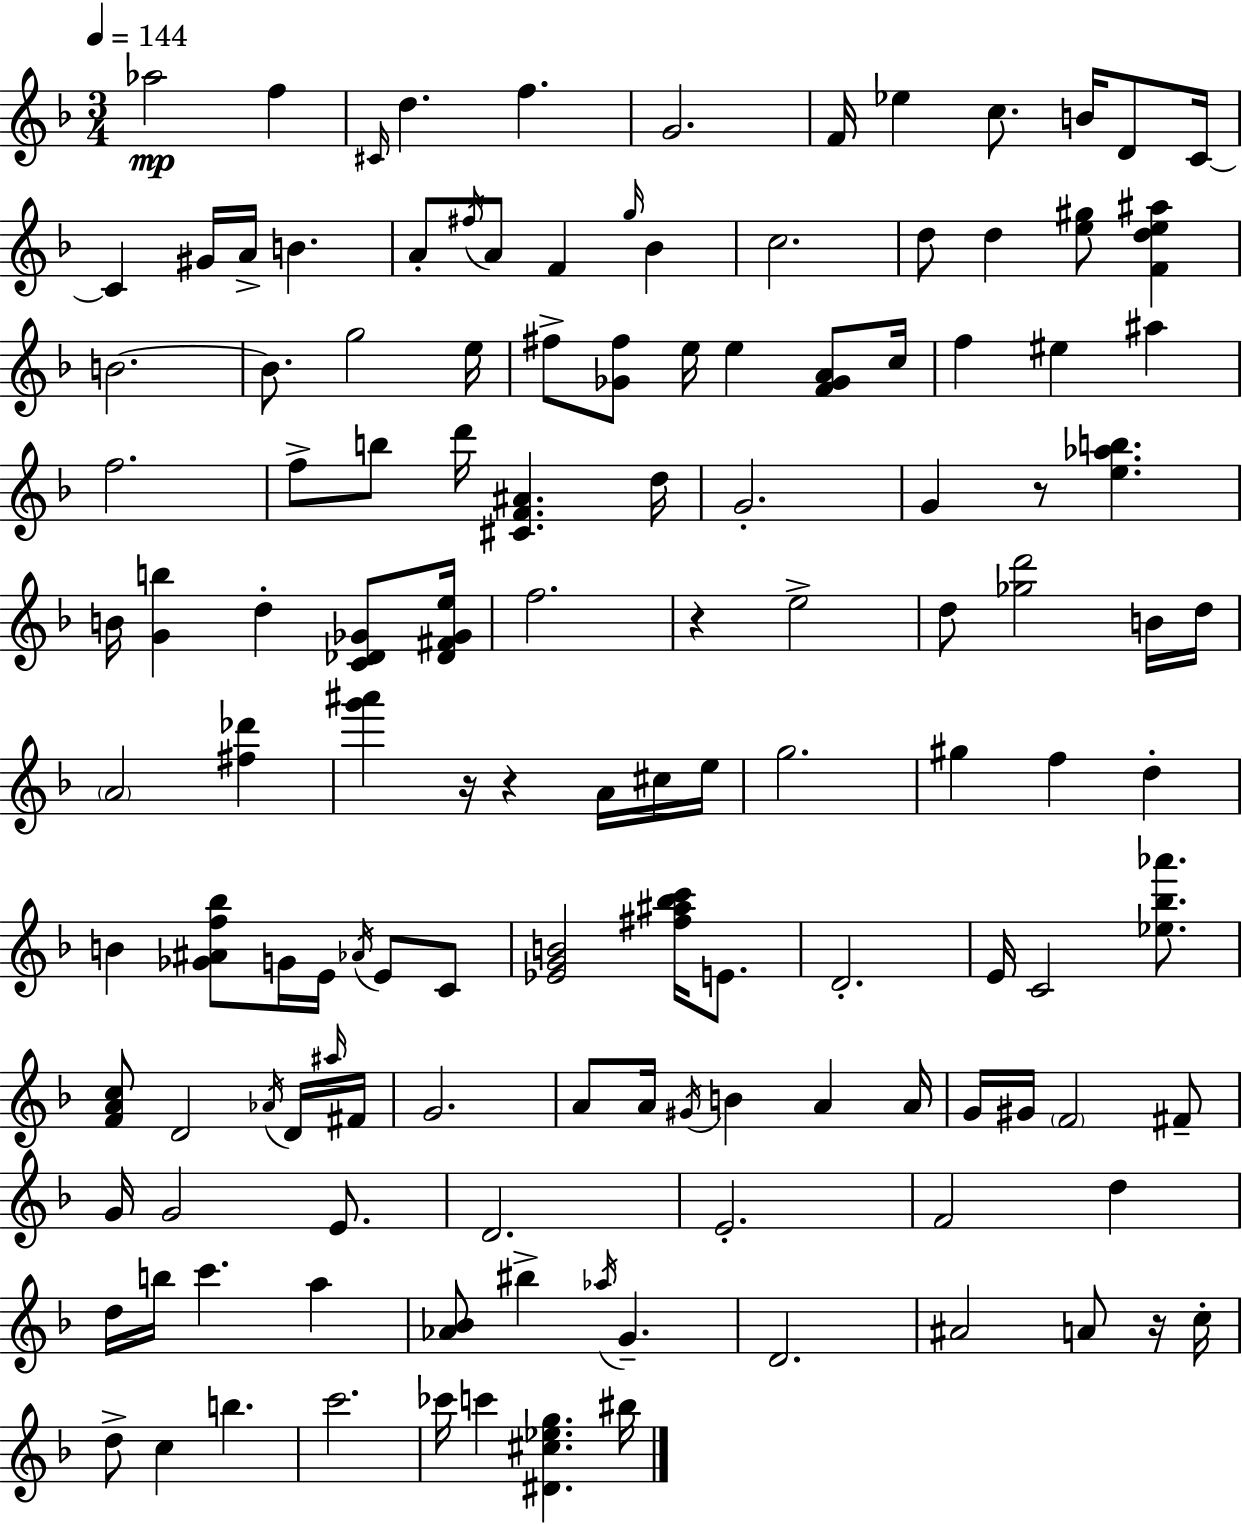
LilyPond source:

{
  \clef treble
  \numericTimeSignature
  \time 3/4
  \key d \minor
  \tempo 4 = 144
  aes''2\mp f''4 | \grace { cis'16 } d''4. f''4. | g'2. | f'16 ees''4 c''8. b'16 d'8 c'16~ | \break c'4 gis'16 a'16-> b'4. | a'8-. \acciaccatura { fis''16 } a'8 f'4 \grace { g''16 } bes'4 | c''2. | d''8 d''4 <e'' gis''>8 <f' d'' e'' ais''>4 | \break b'2.~ | b'8. g''2 e''16 | fis''8-> <ges' fis''>8 e''16 e''4 <f' ges' a'>8 c''16 | f''4 eis''4 ais''4 | \break f''2. | f''8-> b''8 d'''16 <cis' f' ais'>4. d''16 | g'2.-. | g'4 r8 <e'' aes'' b''>4. | \break b'16 <g' b''>4 d''4-. <c' des' ges'>8 <des' fis' ges' e''>16 | f''2. | r4 e''2-> | d''8 <ges'' d'''>2 b'16 d''16 | \break \parenthesize a'2 <fis'' des'''>4 | <g''' ais'''>4 r16 r4 a'16 cis''16 e''16 | g''2. | gis''4 f''4 d''4-. | \break b'4 <ges' ais' f'' bes''>8 g'16 e'16 \acciaccatura { aes'16 } e'8 c'8 | <ees' g' b'>2 <fis'' ais'' bes'' c'''>16 e'8. | d'2.-. | e'16 c'2 <ees'' bes'' aes'''>8. | \break <f' a' c''>8 d'2 \acciaccatura { aes'16 } d'16 \grace { ais''16 } fis'16 | g'2. | a'8 a'16 \acciaccatura { gis'16 } b'4 a'4 a'16 | g'16 gis'16 \parenthesize f'2 fis'8-- | \break g'16 g'2 e'8. | d'2. | e'2.-. | f'2 d''4 | \break d''16 b''16 c'''4. a''4 | <aes' bes'>8 bis''4-> \acciaccatura { aes''16 } g'4.-- | d'2. | ais'2 a'8 r16 c''16-. | \break d''8-> c''4 b''4. | c'''2. | ces'''16 c'''4 <dis' cis'' ees'' g''>4. bis''16 | \bar "|."
}